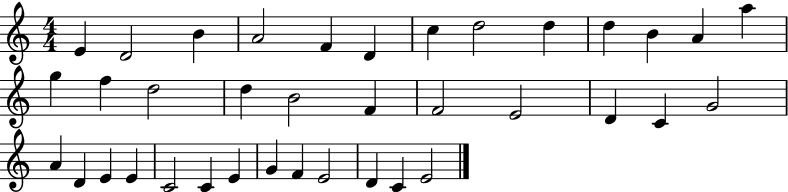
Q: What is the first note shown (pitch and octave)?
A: E4